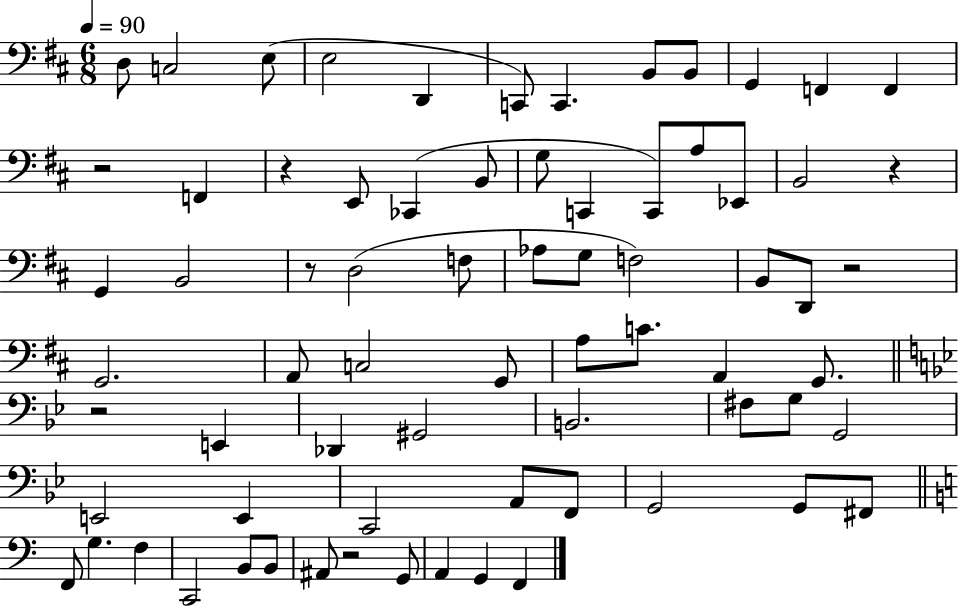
D3/e C3/h E3/e E3/h D2/q C2/e C2/q. B2/e B2/e G2/q F2/q F2/q R/h F2/q R/q E2/e Cb2/q B2/e G3/e C2/q C2/e A3/e Eb2/e B2/h R/q G2/q B2/h R/e D3/h F3/e Ab3/e G3/e F3/h B2/e D2/e R/h G2/h. A2/e C3/h G2/e A3/e C4/e. A2/q G2/e. R/h E2/q Db2/q G#2/h B2/h. F#3/e G3/e G2/h E2/h E2/q C2/h A2/e F2/e G2/h G2/e F#2/e F2/e G3/q. F3/q C2/h B2/e B2/e A#2/e R/h G2/e A2/q G2/q F2/q